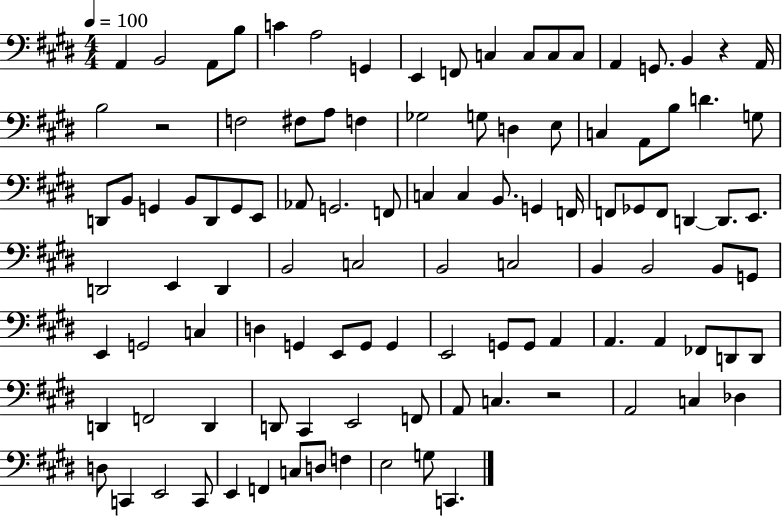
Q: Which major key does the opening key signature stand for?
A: E major